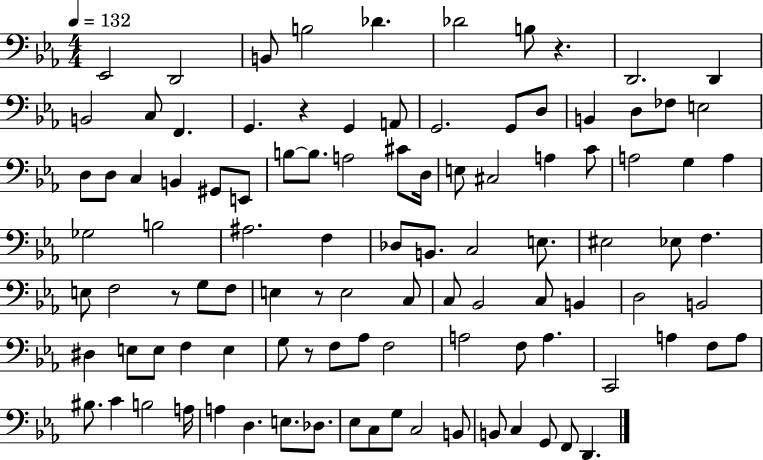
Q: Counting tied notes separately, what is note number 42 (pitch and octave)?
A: B3